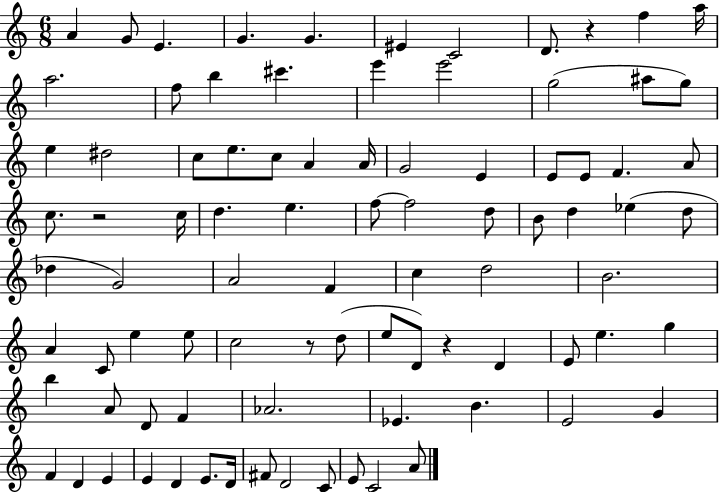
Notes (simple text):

A4/q G4/e E4/q. G4/q. G4/q. E#4/q C4/h D4/e. R/q F5/q A5/s A5/h. F5/e B5/q C#6/q. E6/q E6/h G5/h A#5/e G5/e E5/q D#5/h C5/e E5/e. C5/e A4/q A4/s G4/h E4/q E4/e E4/e F4/q. A4/e C5/e. R/h C5/s D5/q. E5/q. F5/e F5/h D5/e B4/e D5/q Eb5/q D5/e Db5/q G4/h A4/h F4/q C5/q D5/h B4/h. A4/q C4/e E5/q E5/e C5/h R/e D5/e E5/e D4/e R/q D4/q E4/e E5/q. G5/q B5/q A4/e D4/e F4/q Ab4/h. Eb4/q. B4/q. E4/h G4/q F4/q D4/q E4/q E4/q D4/q E4/e. D4/s F#4/e D4/h C4/e E4/e C4/h A4/e